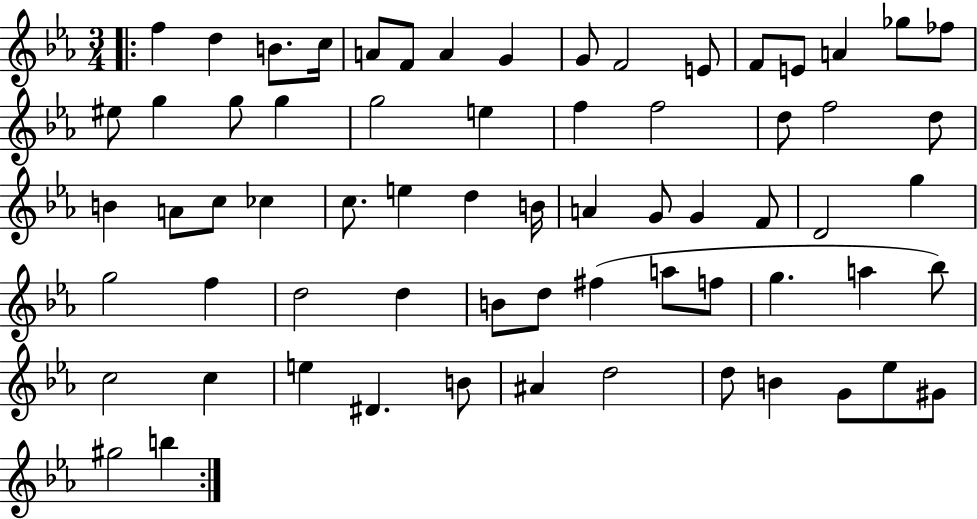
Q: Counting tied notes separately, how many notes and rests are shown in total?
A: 67